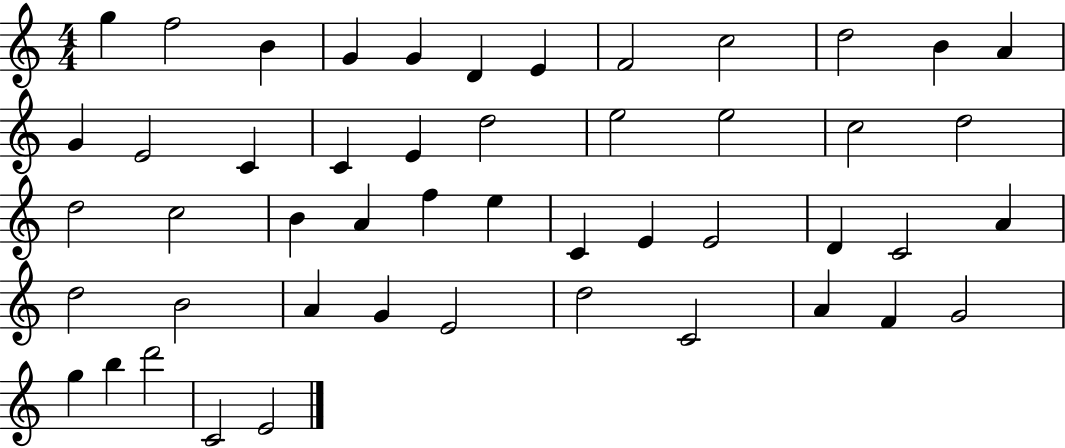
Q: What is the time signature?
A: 4/4